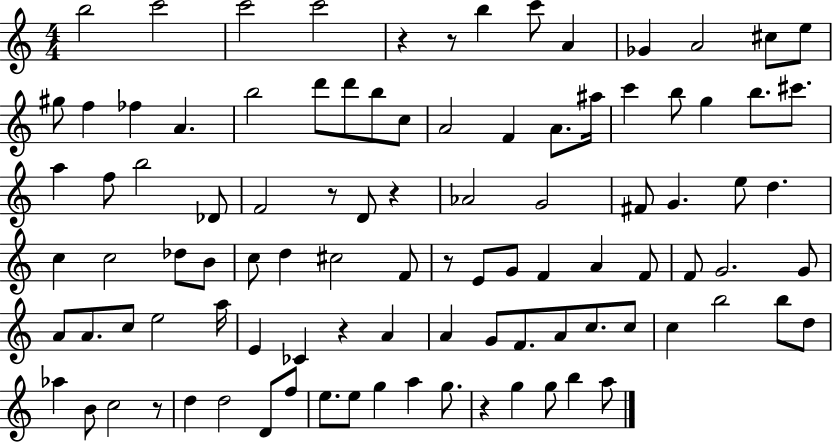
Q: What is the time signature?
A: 4/4